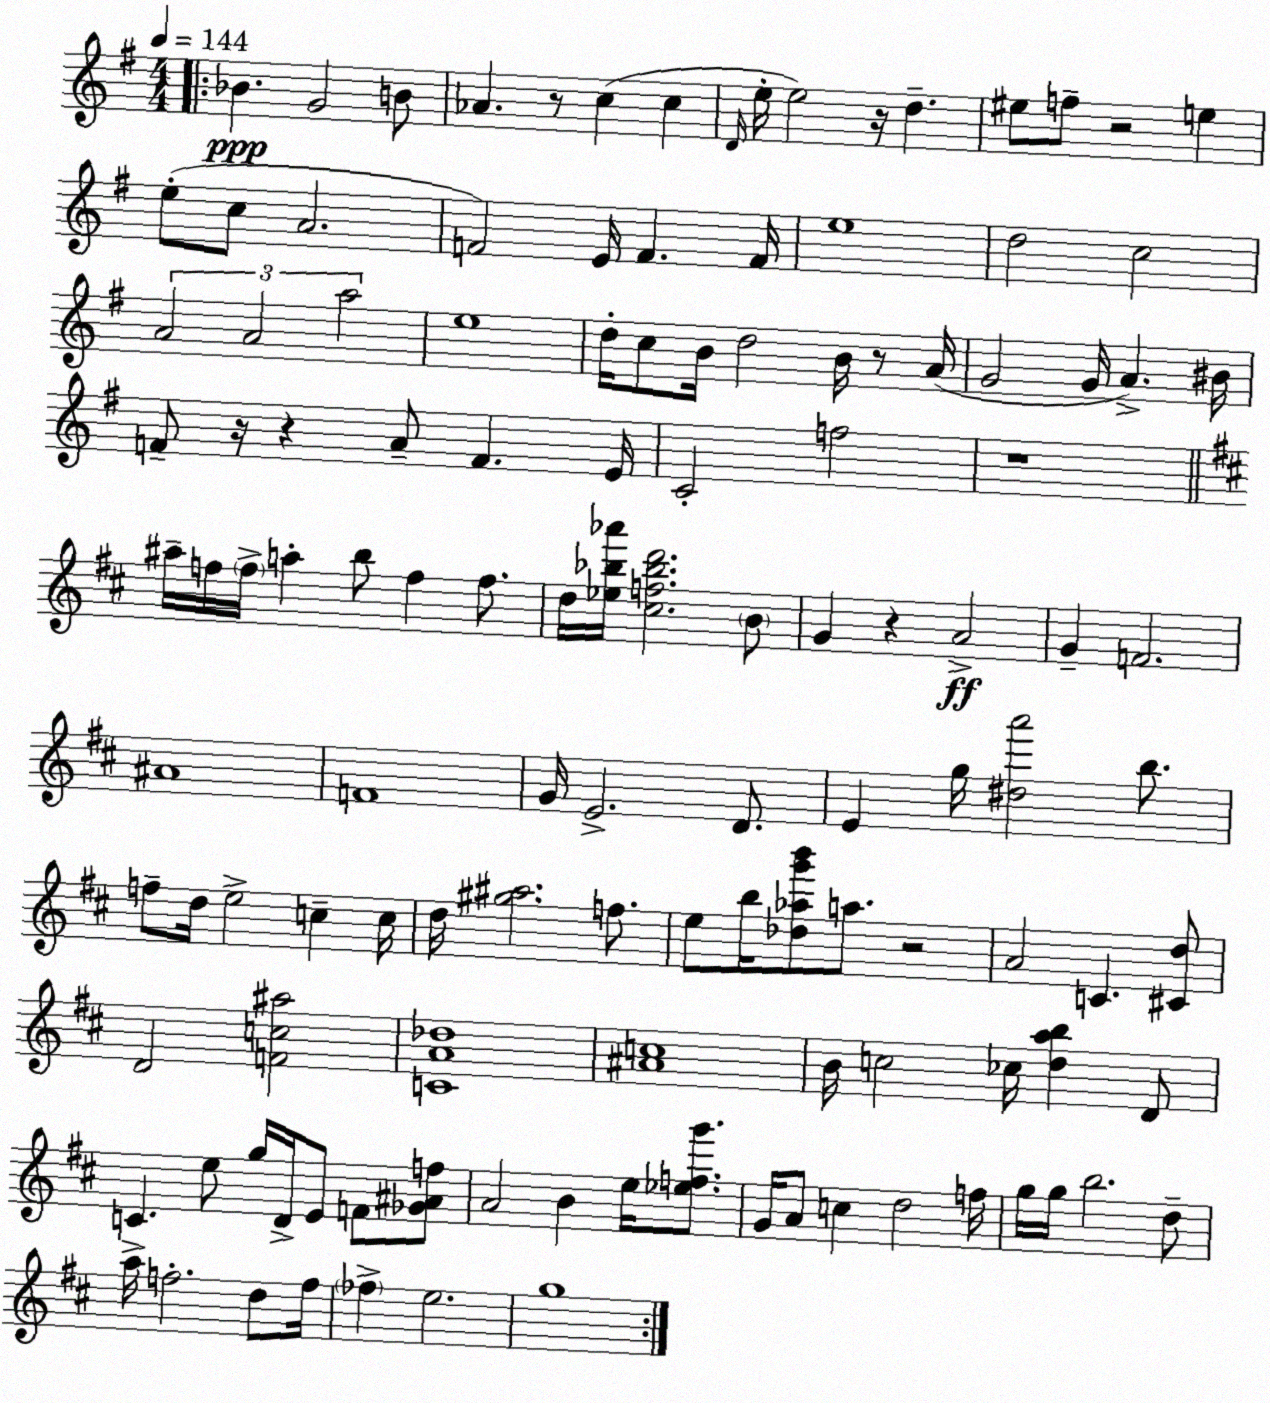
X:1
T:
M:4/4
L:1/8
Q:1/4=144
K:Em
|: !ppp!_B3 G4 =B | _A3 z (c2 c2 | {D/2} .e/2 e4) z/2 !tenuto!d3 | ^e !tenuto!=f z4 =e2 |
(.e c A6 | =F4) E/2 =F3 =F/2 | e8 | d4 c4 |
(3A4 A4 a4 | e8 | .d/2 c B/2 d4 B/2 z (A/2 | G4 G/2 !accent!A3) ^B/2 |
!tenuto!=F z/2 z2 !tenuto!A =F3 E/2 | .C4 =f4 | z8 ||
K:D
!tenuto!^a/2 =f/2 !accent!=f/2 .=a2 b =f2 =f3/2 | d/2 [_e_b_a']/2 [c=f_bd']6 =B | G2 z2 !ff!!accent!A4 | !tenuto!G2 =F6 |
^A8 | =F8 | G/2 !accent!E6 D3/2 | E2 g/2 [^da']4 b3/2 |
!tenuto!=f d/2 !accent!e4 !tenuto!=c2 =c/2 | d/2 [^g^a]6 =f3/2 | e b/2 [_d_ag'b'] =a3/2 z4 | A4 =C3 [^Cd] |
D4 [=F=c^a]4 | [=CA_d]8 | [^A=c]8 | B/2 =c4 _c/2 [dab]2 D |
=C3 e g/2 !accent!D/2 E =F [_G^A=f] | A4 B2 e/2 [_e=fg']3/2 | G/2 A =c2 d4 =f/2 | g/2 g/2 b6 !tenuto!d |
!accent!a/2 .=f6 d =f/2 | !accent!_f2 e6 | g8 :|